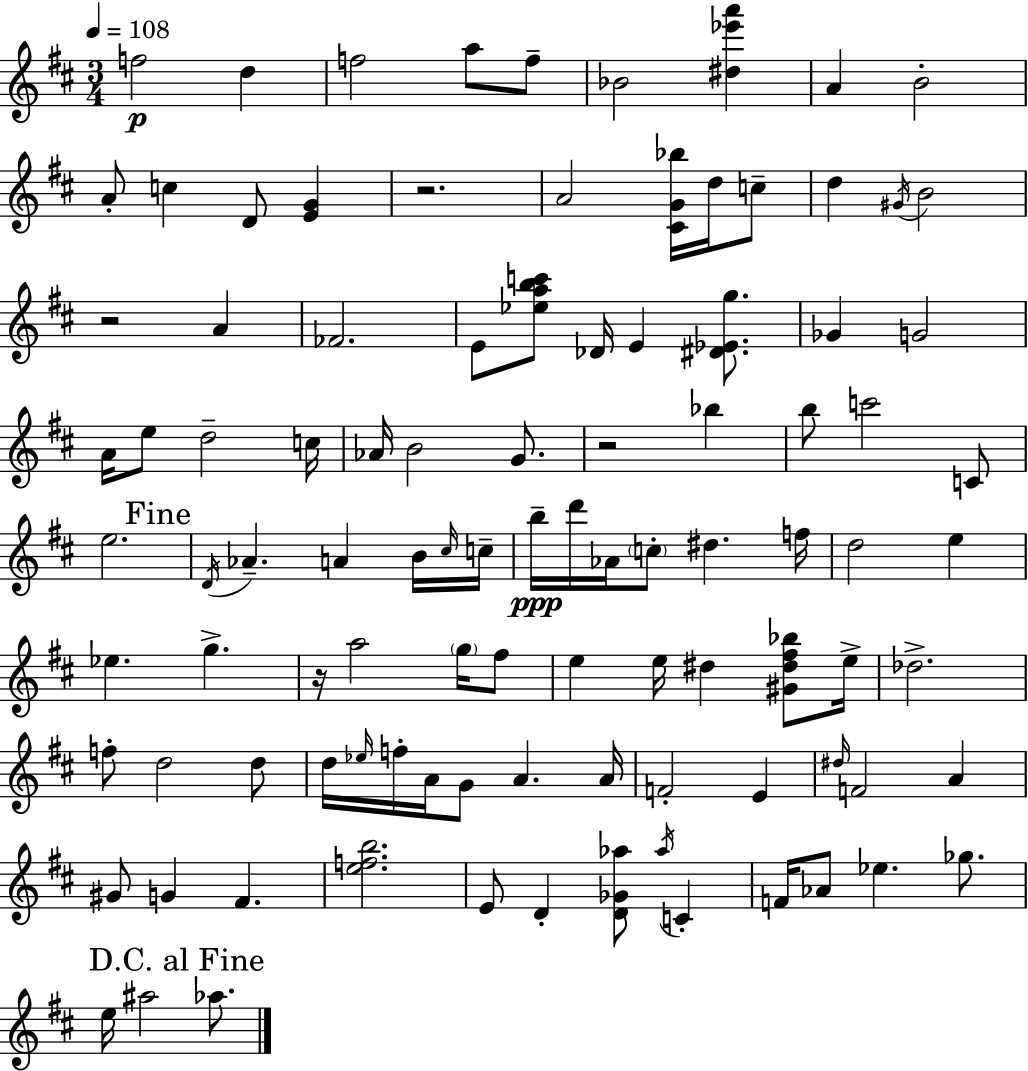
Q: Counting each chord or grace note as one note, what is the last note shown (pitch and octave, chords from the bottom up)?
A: Ab5